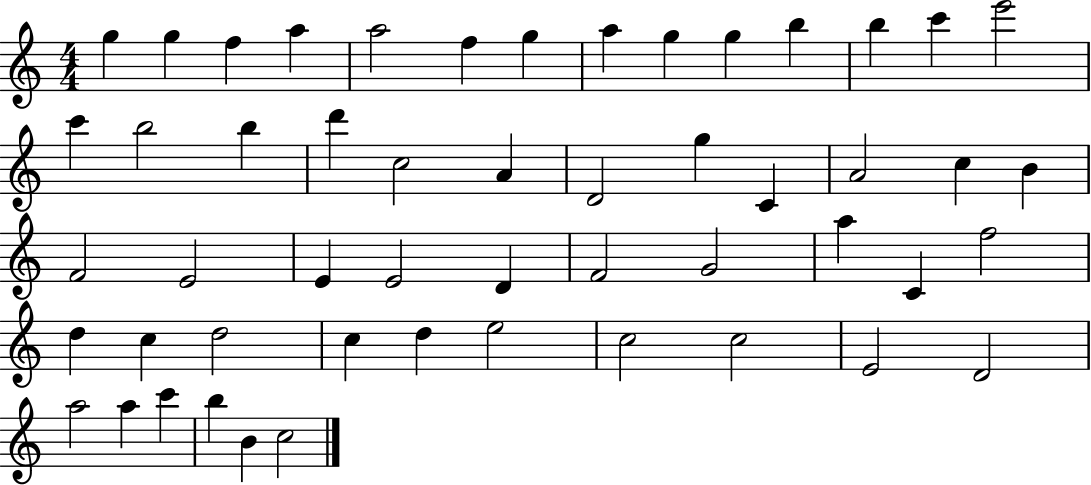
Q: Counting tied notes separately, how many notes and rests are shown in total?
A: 52